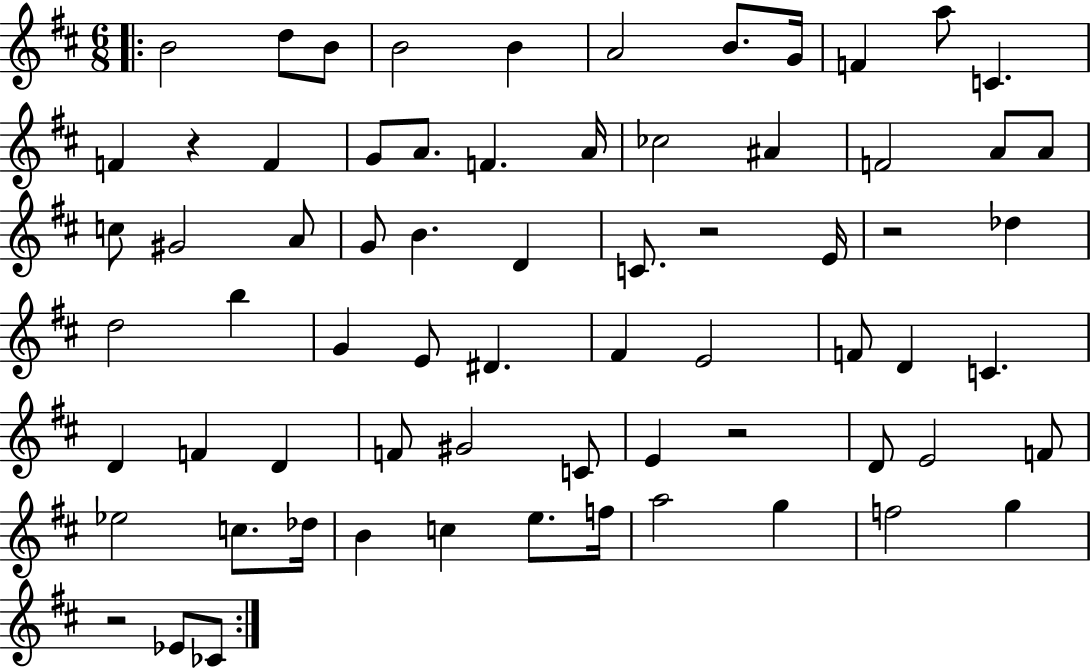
X:1
T:
M:6/8
L:1/8
K:D
|: B4 d B | B4 B2 | A4 B3/2 G/2 | =F2 a =C3 |
=F2 z2 =F2 | G A3/2 =F3 A/2 | _c4 ^A2 | =F4 A A |
=c ^G4 A | G B3 D2 | =C3/2 z4 E/2 | z4 _d2 |
d4 b2 | G2 E ^D3 | F2 E4 | =F D2 =C3 |
D2 =F2 D2 | =F ^G4 =C | E2 z4 | D E4 =F |
_e4 =c3/2 _d/2 | B2 =c2 e3/2 =f/2 | a4 g2 | =f4 g2 |
z4 _E _C :|